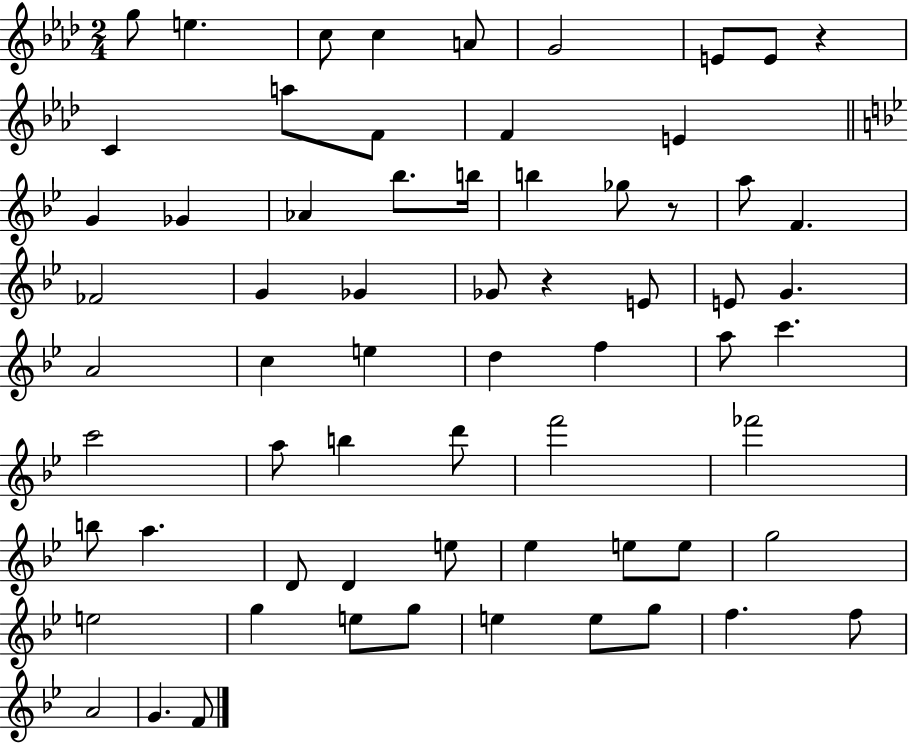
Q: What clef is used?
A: treble